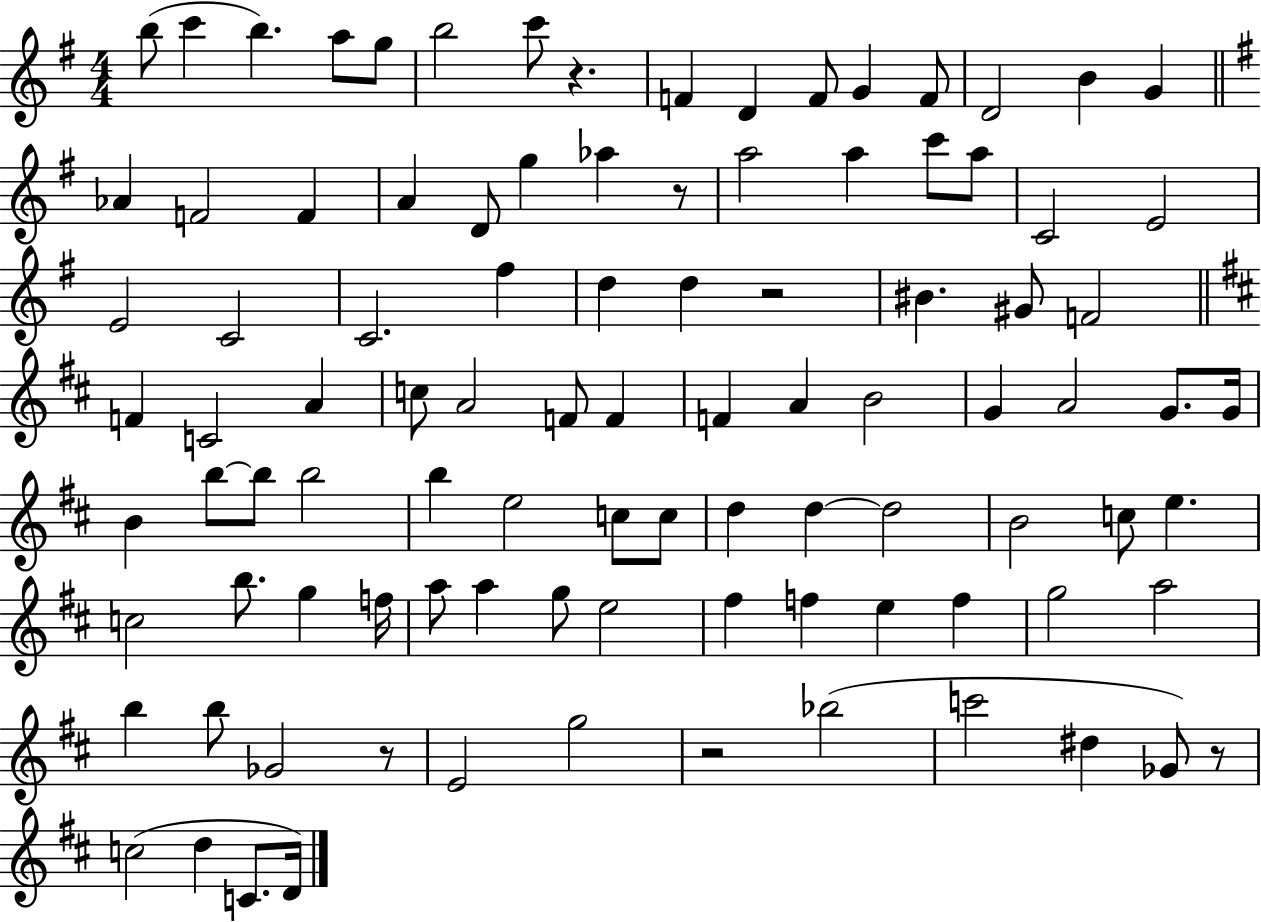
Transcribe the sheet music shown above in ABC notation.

X:1
T:
M:4/4
L:1/8
K:G
(b c'2 b3) a g | b4 c' z3 | =F2 D2 =F G2 =F | D4 B2 G2 ||
K:G
_A2 =F4 =F2 | A2 D g2 _a2 z | a4 a2 c' a | C4 E4 |
E4 C4 | C6 f2 | d2 d2 z4 | ^B3 ^G =F4 ||
K:D
=F2 =C4 A2 | =c A4 =F =F2 | =F2 A2 B4 | G2 A4 G3/2 G/2 |
B2 b- b b4 | b2 e4 =c =c | d2 d2- d4 | B4 =c e3 |
=c4 b3/2 g2 =f/2 | a a2 g e4 | f2 =f2 e2 =f2 | g4 a4 |
b2 b _G4 z | E4 g4 | z4 (_b4 | =c'4 ^d2 _G) z |
(=c4 d2 =C3/2 D/2) |]